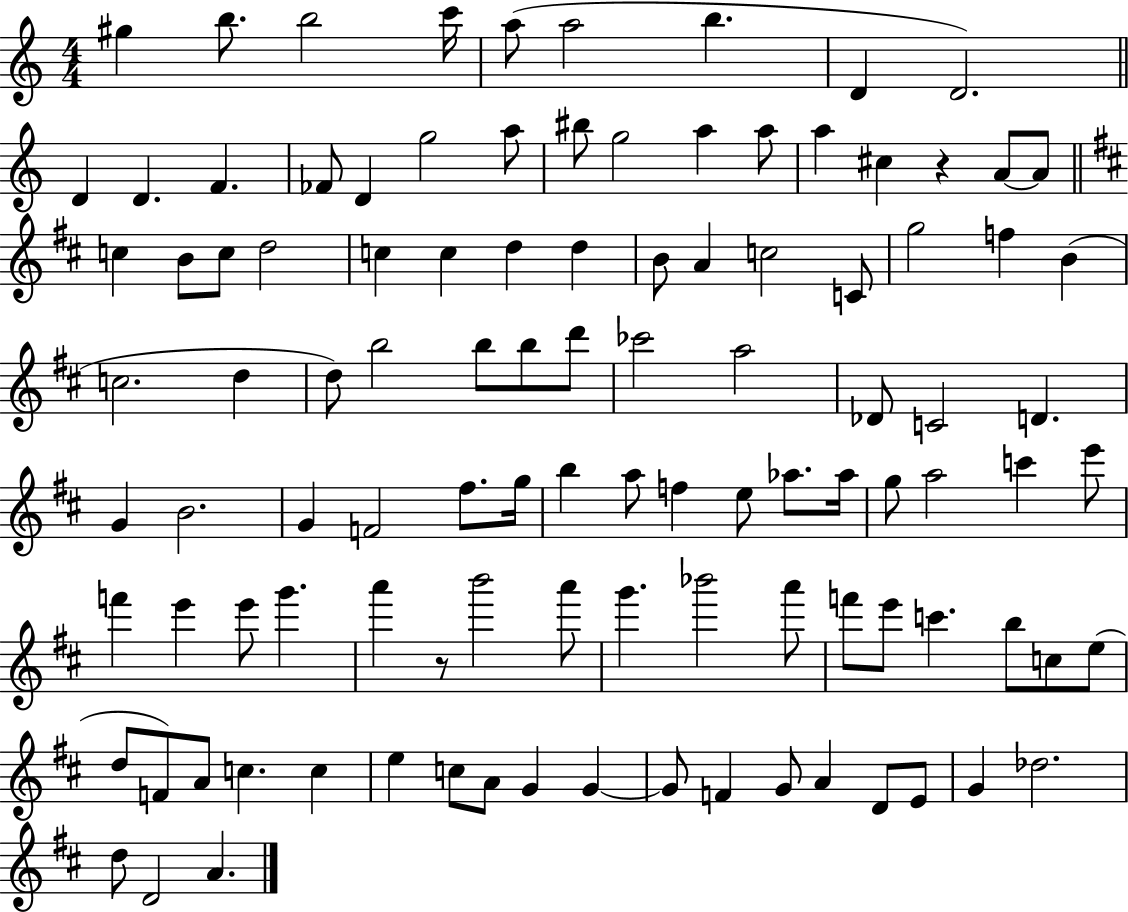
{
  \clef treble
  \numericTimeSignature
  \time 4/4
  \key c \major
  gis''4 b''8. b''2 c'''16 | a''8( a''2 b''4. | d'4 d'2.) | \bar "||" \break \key c \major d'4 d'4. f'4. | fes'8 d'4 g''2 a''8 | bis''8 g''2 a''4 a''8 | a''4 cis''4 r4 a'8~ a'8 | \break \bar "||" \break \key b \minor c''4 b'8 c''8 d''2 | c''4 c''4 d''4 d''4 | b'8 a'4 c''2 c'8 | g''2 f''4 b'4( | \break c''2. d''4 | d''8) b''2 b''8 b''8 d'''8 | ces'''2 a''2 | des'8 c'2 d'4. | \break g'4 b'2. | g'4 f'2 fis''8. g''16 | b''4 a''8 f''4 e''8 aes''8. aes''16 | g''8 a''2 c'''4 e'''8 | \break f'''4 e'''4 e'''8 g'''4. | a'''4 r8 b'''2 a'''8 | g'''4. bes'''2 a'''8 | f'''8 e'''8 c'''4. b''8 c''8 e''8( | \break d''8 f'8) a'8 c''4. c''4 | e''4 c''8 a'8 g'4 g'4~ | g'8 f'4 g'8 a'4 d'8 e'8 | g'4 des''2. | \break d''8 d'2 a'4. | \bar "|."
}